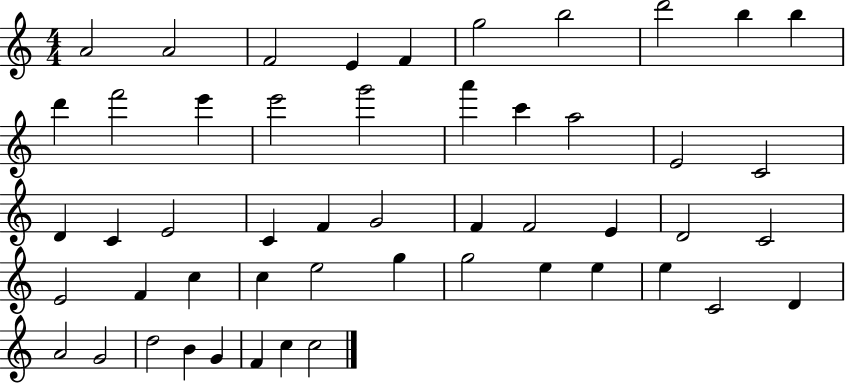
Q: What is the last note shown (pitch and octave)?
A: C5